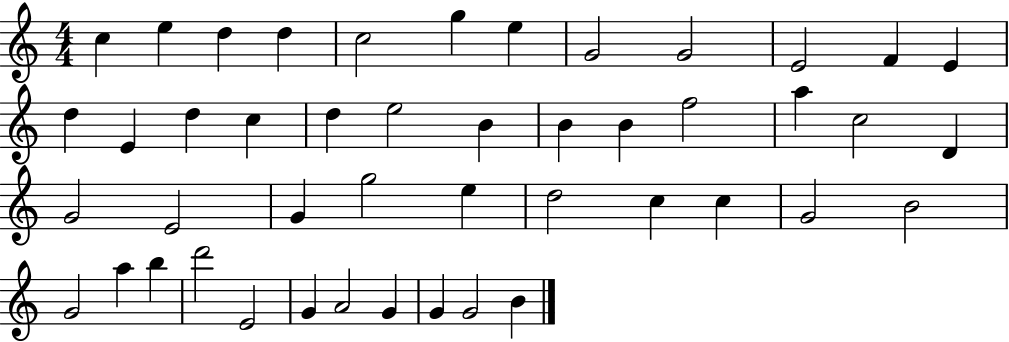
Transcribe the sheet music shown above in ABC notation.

X:1
T:
M:4/4
L:1/8
K:C
c2 e2 d2 d2 | c4 g2 e2 | G4 G4 | E4 F2 E2 |
d2 E2 d2 c2 | d2 e4 B2 | B2 B2 f4 | a2 c4 D2 |
G4 E4 | G2 g4 e2 | d4 c2 c2 | G4 B4 |
G4 a2 b2 | d'4 E4 | G2 A4 G2 | G2 G4 B2 |]